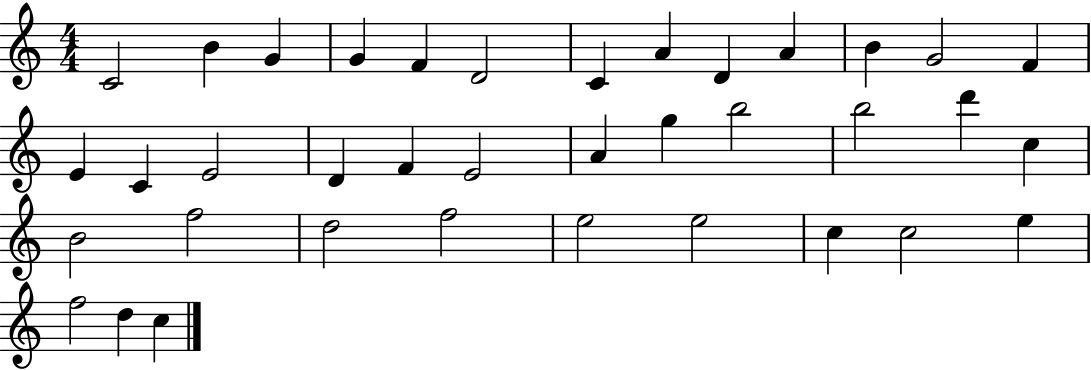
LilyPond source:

{
  \clef treble
  \numericTimeSignature
  \time 4/4
  \key c \major
  c'2 b'4 g'4 | g'4 f'4 d'2 | c'4 a'4 d'4 a'4 | b'4 g'2 f'4 | \break e'4 c'4 e'2 | d'4 f'4 e'2 | a'4 g''4 b''2 | b''2 d'''4 c''4 | \break b'2 f''2 | d''2 f''2 | e''2 e''2 | c''4 c''2 e''4 | \break f''2 d''4 c''4 | \bar "|."
}